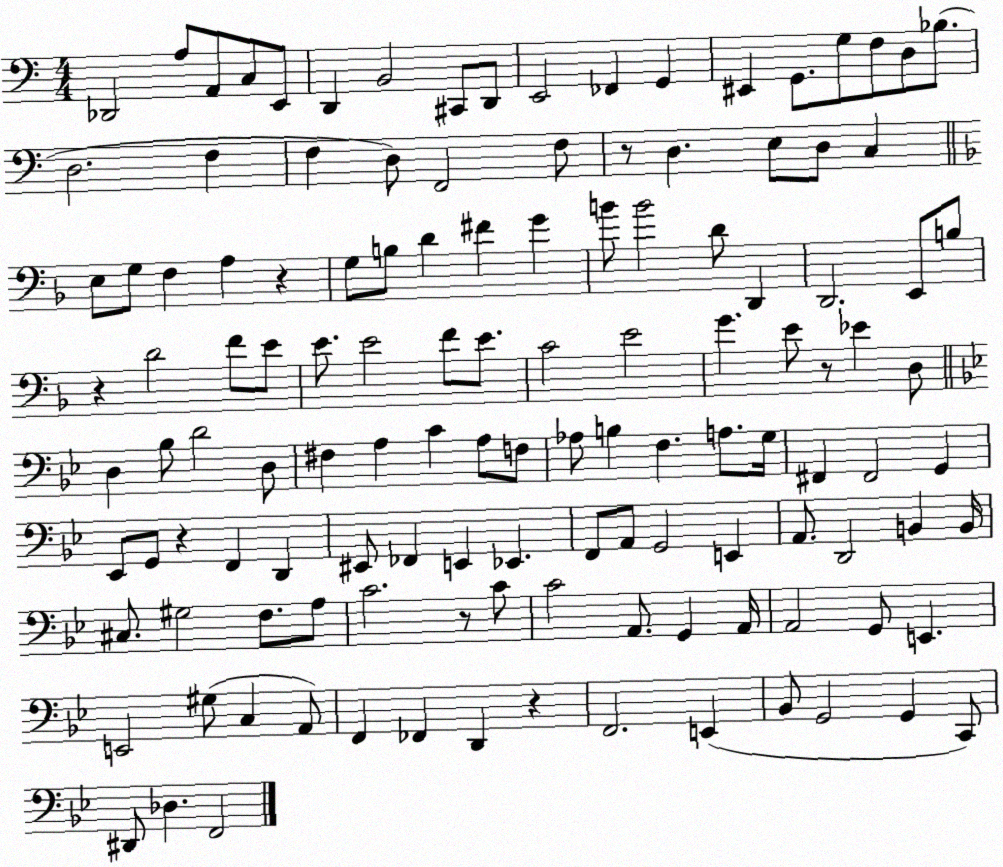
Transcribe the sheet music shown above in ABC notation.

X:1
T:
M:4/4
L:1/8
K:C clef=bass
_D,,4 A, A,, C, E,, | D,,2 B,,4 ^C,, D,, | E,,4 _F,,2 G,,2 | ^E,,2 G,,3/2 G, F, D, (_B,3/2 |
D,6 F,2 | F,2 D,) F,,4 F, | z D,3 E, D, C,2 ||
K:F clef=bass
E, G, F,2 A,2 z2 | G, =B, D2 ^F2 G2 | =B =B4 D D,,2 | D,,6 E,, =B, |
z2 D4 F E | E3/2 E4 F E3/2 | C4 E4 | G3 E z _E2 D, ||
K:Bb clef=bass
D,2 B, D4 D, | ^F,2 A,2 C2 A, =F, | _A, =B,2 F,3 =A,3/2 G,/2 | ^F,,2 ^F,,4 G,,2 |
E,, G,, z2 F,,2 D,,2 | ^E,, _F,,2 =E,,2 _E,,3 | F,, A,, G,,4 =E,,2 | A,,3/2 D,,4 =B,,2 =B,,/2 |
^C,3/2 ^G,4 F,3/2 A, | C6 z C | C4 A,,3/2 G,,2 A,,/2 | A,,4 G,, =E,,3 |
=E,,4 (^G, C,2 A,,) | F,,2 _F,,2 D,,2 z2 | F,,6 (=E,,2 | B,, G,,4 G,,2 C,,) |
^D,, _D,3 F,,4 |]